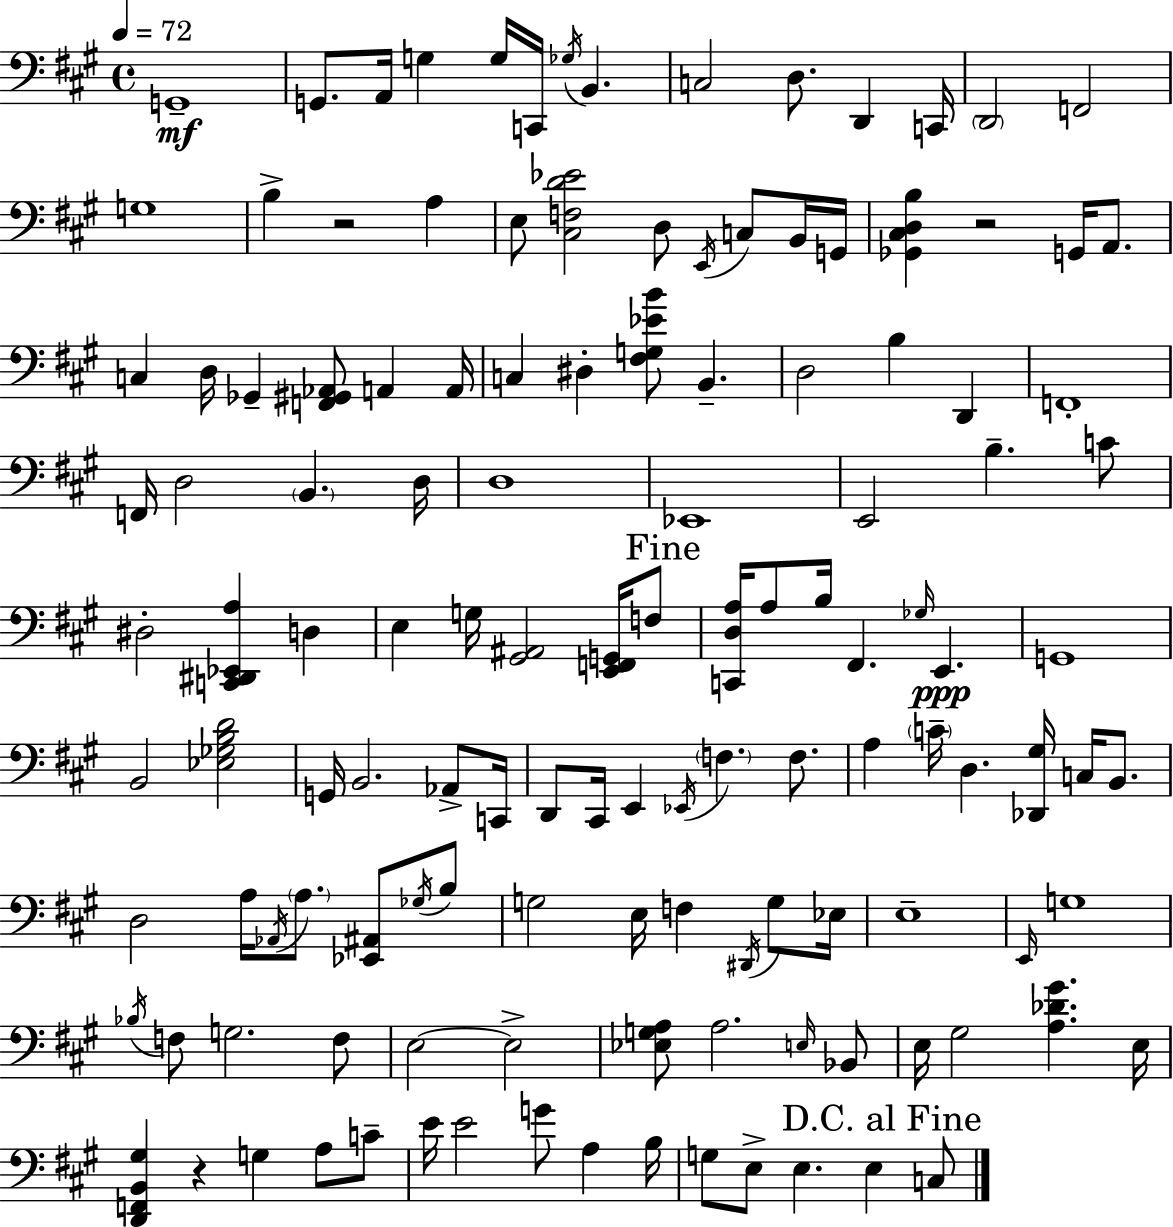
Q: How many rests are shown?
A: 3